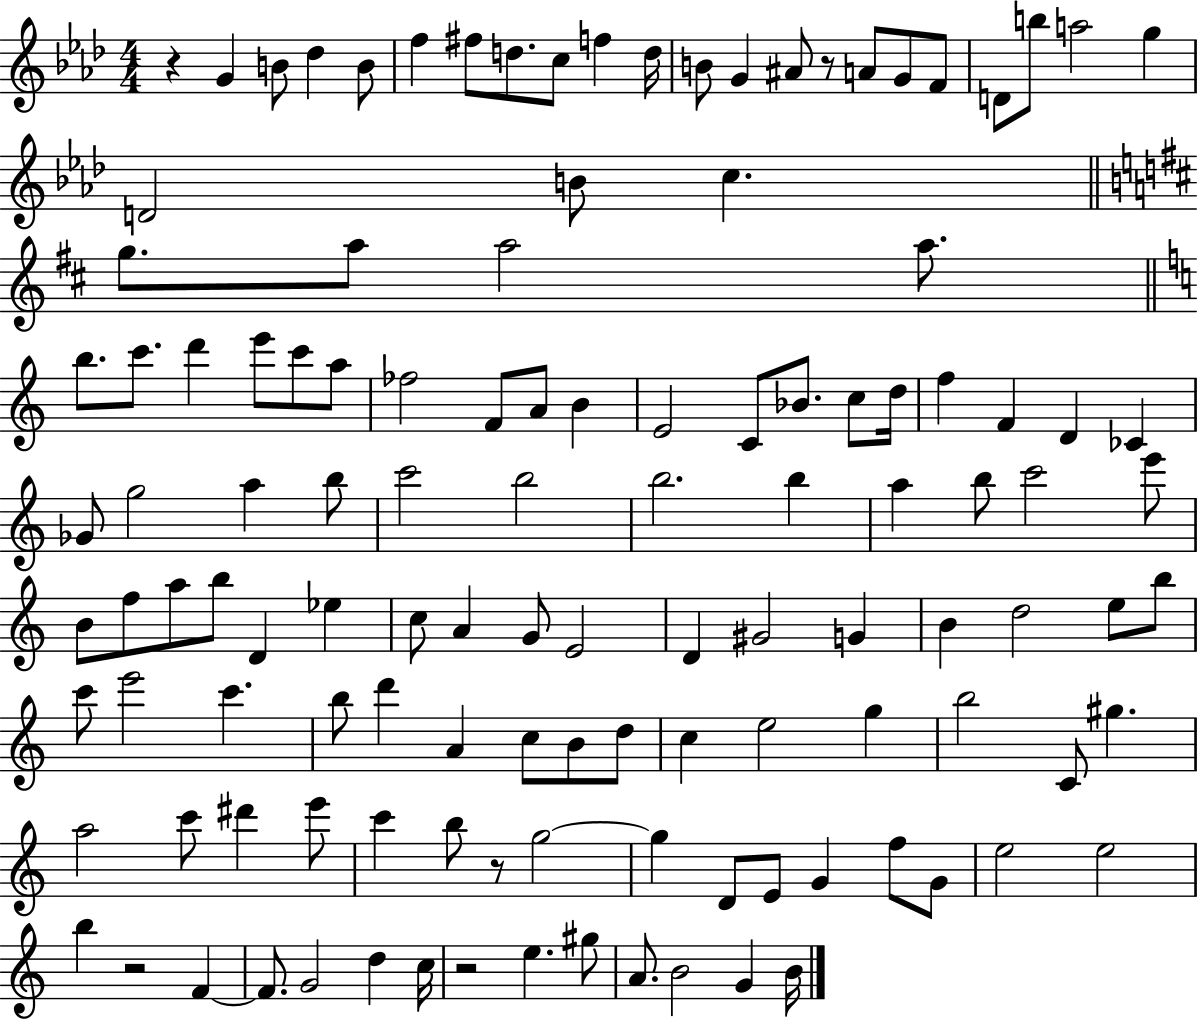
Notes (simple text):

R/q G4/q B4/e Db5/q B4/e F5/q F#5/e D5/e. C5/e F5/q D5/s B4/e G4/q A#4/e R/e A4/e G4/e F4/e D4/e B5/e A5/h G5/q D4/h B4/e C5/q. G5/e. A5/e A5/h A5/e. B5/e. C6/e. D6/q E6/e C6/e A5/e Fb5/h F4/e A4/e B4/q E4/h C4/e Bb4/e. C5/e D5/s F5/q F4/q D4/q Cb4/q Gb4/e G5/h A5/q B5/e C6/h B5/h B5/h. B5/q A5/q B5/e C6/h E6/e B4/e F5/e A5/e B5/e D4/q Eb5/q C5/e A4/q G4/e E4/h D4/q G#4/h G4/q B4/q D5/h E5/e B5/e C6/e E6/h C6/q. B5/e D6/q A4/q C5/e B4/e D5/e C5/q E5/h G5/q B5/h C4/e G#5/q. A5/h C6/e D#6/q E6/e C6/q B5/e R/e G5/h G5/q D4/e E4/e G4/q F5/e G4/e E5/h E5/h B5/q R/h F4/q F4/e. G4/h D5/q C5/s R/h E5/q. G#5/e A4/e. B4/h G4/q B4/s